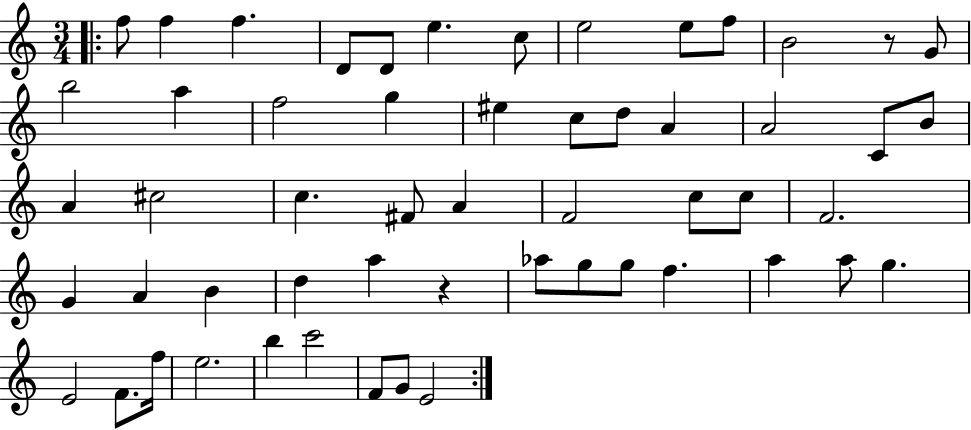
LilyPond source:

{
  \clef treble
  \numericTimeSignature
  \time 3/4
  \key c \major
  \repeat volta 2 { \bar ".|:" f''8 f''4 f''4. | d'8 d'8 e''4. c''8 | e''2 e''8 f''8 | b'2 r8 g'8 | \break b''2 a''4 | f''2 g''4 | eis''4 c''8 d''8 a'4 | a'2 c'8 b'8 | \break a'4 cis''2 | c''4. fis'8 a'4 | f'2 c''8 c''8 | f'2. | \break g'4 a'4 b'4 | d''4 a''4 r4 | aes''8 g''8 g''8 f''4. | a''4 a''8 g''4. | \break e'2 f'8. f''16 | e''2. | b''4 c'''2 | f'8 g'8 e'2 | \break }
}